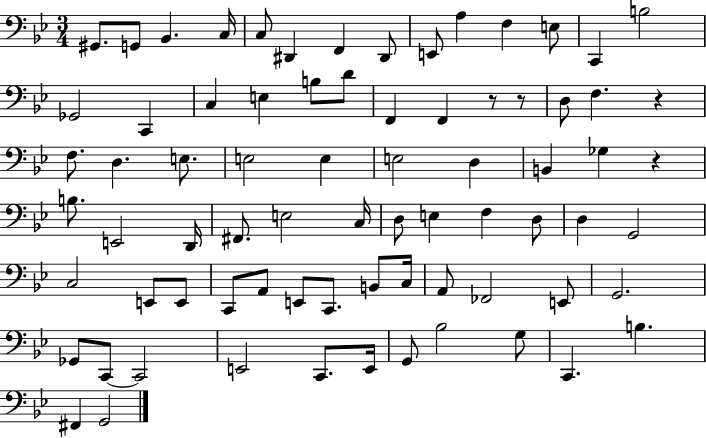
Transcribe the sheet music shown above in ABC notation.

X:1
T:
M:3/4
L:1/8
K:Bb clef=bass
^G,,3/2 =G,, B,,3 C,/2 | C, ^D,,2 F,,2 ^D,, | =E,, A,2 F,2 =E, | C,,2 =B,4 |
_G,,4 C,,2 | C,2 =E,2 =B, D | F,,2 F,,2 z z | D, F,3 z2 |
F,3/2 D,3 =E,3/2 | =E,4 =E,2 | =E,4 D,2 | =B,,2 _G,2 z2 |
=B,3/2 =E,,4 D,,/2 | ^F,,3/2 =E,4 C,/2 | D, =E,2 F,2 D, | D,2 G,,4 |
C,4 =E,, =E,, | C,, A,, =E,, C,,3/2 =B,, C,/2 | A,, _F,,4 =E,, | G,,6 |
_G,, C,,- C,,4 | =E,,4 C,,3/2 =E,,/2 | G,, B,4 G, | C,,3 =B,3 |
^F,,2 G,,4 |]